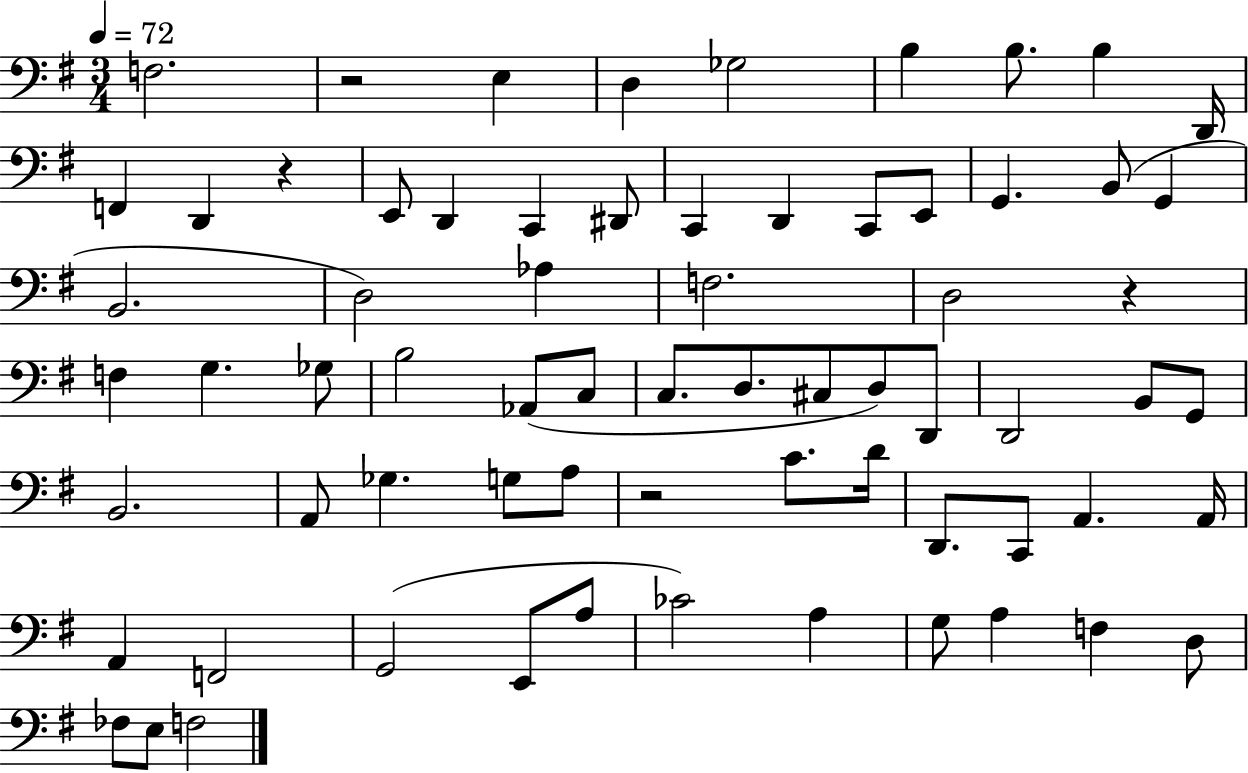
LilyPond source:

{
  \clef bass
  \numericTimeSignature
  \time 3/4
  \key g \major
  \tempo 4 = 72
  f2. | r2 e4 | d4 ges2 | b4 b8. b4 d,16 | \break f,4 d,4 r4 | e,8 d,4 c,4 dis,8 | c,4 d,4 c,8 e,8 | g,4. b,8( g,4 | \break b,2. | d2) aes4 | f2. | d2 r4 | \break f4 g4. ges8 | b2 aes,8( c8 | c8. d8. cis8 d8) d,8 | d,2 b,8 g,8 | \break b,2. | a,8 ges4. g8 a8 | r2 c'8. d'16 | d,8. c,8 a,4. a,16 | \break a,4 f,2 | g,2( e,8 a8 | ces'2) a4 | g8 a4 f4 d8 | \break fes8 e8 f2 | \bar "|."
}